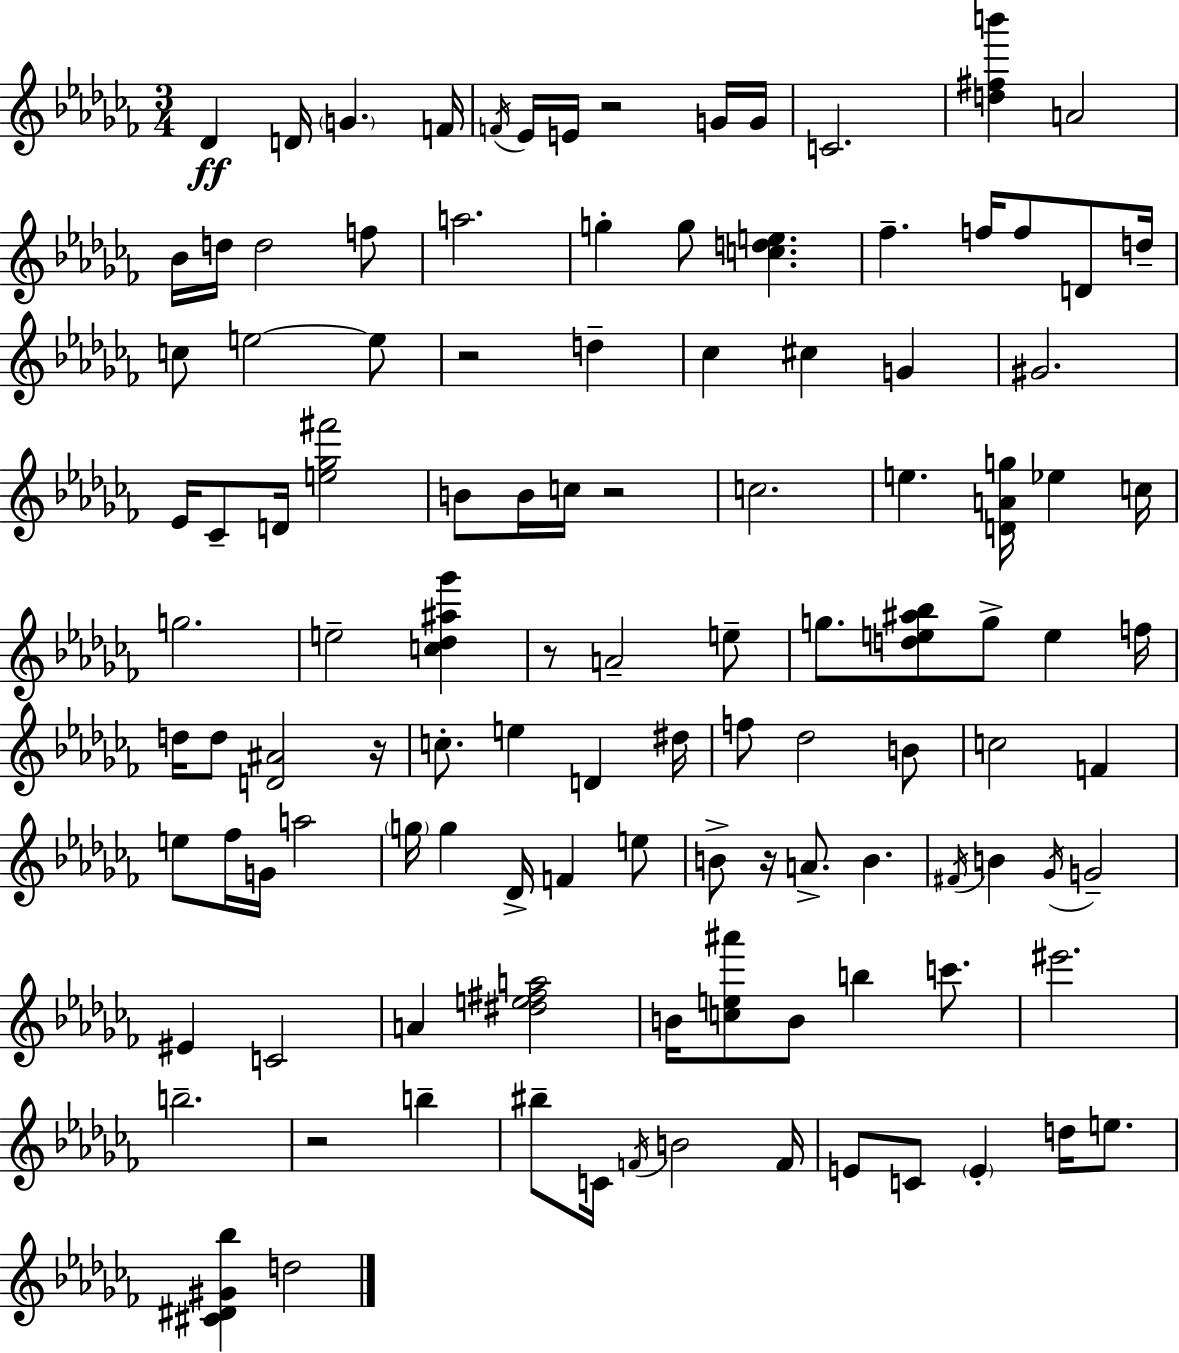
{
  \clef treble
  \numericTimeSignature
  \time 3/4
  \key aes \minor
  des'4\ff d'16 \parenthesize g'4. f'16 | \acciaccatura { f'16 } ees'16 e'16 r2 g'16 g'16 | c'2. | <d'' fis'' b'''>4 a'2 | \break bes'16 d''16 d''2 f''8 | a''2. | g''4-. g''8 <c'' d'' e''>4. | fes''4.-- f''16 f''8 d'8 d''16-- | \break c''8 e''2~ e''8 | r2 d''4-- | ces''4 cis''4 g'4 | gis'2. | \break ees'16 ces'8-- d'16 <e'' ges'' fis'''>2 | b'8 b'16 c''16 r2 | c''2. | e''4. <d' a' g''>16 ees''4 c''16 | \break g''2. | e''2-- <c'' des'' ais'' ges'''>4 | r8 a'2-- e''8-- | g''8. <d'' e'' ais'' bes''>8 g''8-> e''4 f''16 | \break d''16 d''8 <d' ais'>2 r16 | c''8.-. e''4 d'4 dis''16 | f''8 des''2 b'8 | c''2 f'4 | \break e''8 fes''16 g'16 a''2 | \parenthesize g''16 g''4 des'16-> f'4 e''8 | b'8-> r16 a'8.-> b'4. | \acciaccatura { fis'16 } b'4 \acciaccatura { ges'16 } g'2-- | \break eis'4 c'2 | a'4 <dis'' e'' fis'' a''>2 | b'16 <c'' e'' ais'''>8 b'8 b''4 c'''8. | eis'''2. | \break b''2.-- | r2 b''4-- | bis''8-- c'16 \acciaccatura { f'16 } b'2 f'16 | e'8 c'8 \parenthesize e'4-. d''16 e''8. | \break <cis' dis' gis' bes''>4 d''2 | \bar "|."
}